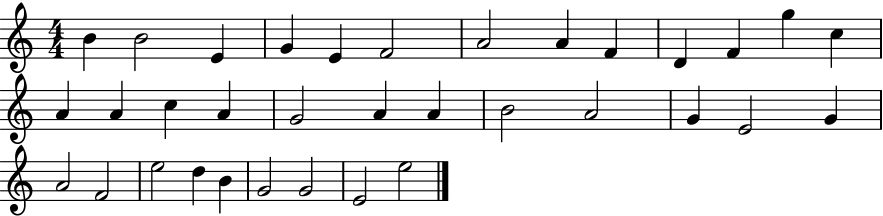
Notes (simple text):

B4/q B4/h E4/q G4/q E4/q F4/h A4/h A4/q F4/q D4/q F4/q G5/q C5/q A4/q A4/q C5/q A4/q G4/h A4/q A4/q B4/h A4/h G4/q E4/h G4/q A4/h F4/h E5/h D5/q B4/q G4/h G4/h E4/h E5/h